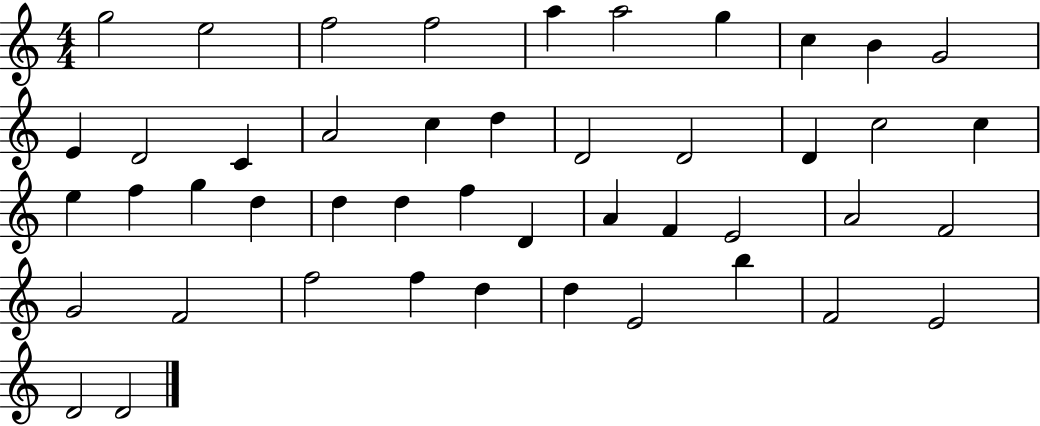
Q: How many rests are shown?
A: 0